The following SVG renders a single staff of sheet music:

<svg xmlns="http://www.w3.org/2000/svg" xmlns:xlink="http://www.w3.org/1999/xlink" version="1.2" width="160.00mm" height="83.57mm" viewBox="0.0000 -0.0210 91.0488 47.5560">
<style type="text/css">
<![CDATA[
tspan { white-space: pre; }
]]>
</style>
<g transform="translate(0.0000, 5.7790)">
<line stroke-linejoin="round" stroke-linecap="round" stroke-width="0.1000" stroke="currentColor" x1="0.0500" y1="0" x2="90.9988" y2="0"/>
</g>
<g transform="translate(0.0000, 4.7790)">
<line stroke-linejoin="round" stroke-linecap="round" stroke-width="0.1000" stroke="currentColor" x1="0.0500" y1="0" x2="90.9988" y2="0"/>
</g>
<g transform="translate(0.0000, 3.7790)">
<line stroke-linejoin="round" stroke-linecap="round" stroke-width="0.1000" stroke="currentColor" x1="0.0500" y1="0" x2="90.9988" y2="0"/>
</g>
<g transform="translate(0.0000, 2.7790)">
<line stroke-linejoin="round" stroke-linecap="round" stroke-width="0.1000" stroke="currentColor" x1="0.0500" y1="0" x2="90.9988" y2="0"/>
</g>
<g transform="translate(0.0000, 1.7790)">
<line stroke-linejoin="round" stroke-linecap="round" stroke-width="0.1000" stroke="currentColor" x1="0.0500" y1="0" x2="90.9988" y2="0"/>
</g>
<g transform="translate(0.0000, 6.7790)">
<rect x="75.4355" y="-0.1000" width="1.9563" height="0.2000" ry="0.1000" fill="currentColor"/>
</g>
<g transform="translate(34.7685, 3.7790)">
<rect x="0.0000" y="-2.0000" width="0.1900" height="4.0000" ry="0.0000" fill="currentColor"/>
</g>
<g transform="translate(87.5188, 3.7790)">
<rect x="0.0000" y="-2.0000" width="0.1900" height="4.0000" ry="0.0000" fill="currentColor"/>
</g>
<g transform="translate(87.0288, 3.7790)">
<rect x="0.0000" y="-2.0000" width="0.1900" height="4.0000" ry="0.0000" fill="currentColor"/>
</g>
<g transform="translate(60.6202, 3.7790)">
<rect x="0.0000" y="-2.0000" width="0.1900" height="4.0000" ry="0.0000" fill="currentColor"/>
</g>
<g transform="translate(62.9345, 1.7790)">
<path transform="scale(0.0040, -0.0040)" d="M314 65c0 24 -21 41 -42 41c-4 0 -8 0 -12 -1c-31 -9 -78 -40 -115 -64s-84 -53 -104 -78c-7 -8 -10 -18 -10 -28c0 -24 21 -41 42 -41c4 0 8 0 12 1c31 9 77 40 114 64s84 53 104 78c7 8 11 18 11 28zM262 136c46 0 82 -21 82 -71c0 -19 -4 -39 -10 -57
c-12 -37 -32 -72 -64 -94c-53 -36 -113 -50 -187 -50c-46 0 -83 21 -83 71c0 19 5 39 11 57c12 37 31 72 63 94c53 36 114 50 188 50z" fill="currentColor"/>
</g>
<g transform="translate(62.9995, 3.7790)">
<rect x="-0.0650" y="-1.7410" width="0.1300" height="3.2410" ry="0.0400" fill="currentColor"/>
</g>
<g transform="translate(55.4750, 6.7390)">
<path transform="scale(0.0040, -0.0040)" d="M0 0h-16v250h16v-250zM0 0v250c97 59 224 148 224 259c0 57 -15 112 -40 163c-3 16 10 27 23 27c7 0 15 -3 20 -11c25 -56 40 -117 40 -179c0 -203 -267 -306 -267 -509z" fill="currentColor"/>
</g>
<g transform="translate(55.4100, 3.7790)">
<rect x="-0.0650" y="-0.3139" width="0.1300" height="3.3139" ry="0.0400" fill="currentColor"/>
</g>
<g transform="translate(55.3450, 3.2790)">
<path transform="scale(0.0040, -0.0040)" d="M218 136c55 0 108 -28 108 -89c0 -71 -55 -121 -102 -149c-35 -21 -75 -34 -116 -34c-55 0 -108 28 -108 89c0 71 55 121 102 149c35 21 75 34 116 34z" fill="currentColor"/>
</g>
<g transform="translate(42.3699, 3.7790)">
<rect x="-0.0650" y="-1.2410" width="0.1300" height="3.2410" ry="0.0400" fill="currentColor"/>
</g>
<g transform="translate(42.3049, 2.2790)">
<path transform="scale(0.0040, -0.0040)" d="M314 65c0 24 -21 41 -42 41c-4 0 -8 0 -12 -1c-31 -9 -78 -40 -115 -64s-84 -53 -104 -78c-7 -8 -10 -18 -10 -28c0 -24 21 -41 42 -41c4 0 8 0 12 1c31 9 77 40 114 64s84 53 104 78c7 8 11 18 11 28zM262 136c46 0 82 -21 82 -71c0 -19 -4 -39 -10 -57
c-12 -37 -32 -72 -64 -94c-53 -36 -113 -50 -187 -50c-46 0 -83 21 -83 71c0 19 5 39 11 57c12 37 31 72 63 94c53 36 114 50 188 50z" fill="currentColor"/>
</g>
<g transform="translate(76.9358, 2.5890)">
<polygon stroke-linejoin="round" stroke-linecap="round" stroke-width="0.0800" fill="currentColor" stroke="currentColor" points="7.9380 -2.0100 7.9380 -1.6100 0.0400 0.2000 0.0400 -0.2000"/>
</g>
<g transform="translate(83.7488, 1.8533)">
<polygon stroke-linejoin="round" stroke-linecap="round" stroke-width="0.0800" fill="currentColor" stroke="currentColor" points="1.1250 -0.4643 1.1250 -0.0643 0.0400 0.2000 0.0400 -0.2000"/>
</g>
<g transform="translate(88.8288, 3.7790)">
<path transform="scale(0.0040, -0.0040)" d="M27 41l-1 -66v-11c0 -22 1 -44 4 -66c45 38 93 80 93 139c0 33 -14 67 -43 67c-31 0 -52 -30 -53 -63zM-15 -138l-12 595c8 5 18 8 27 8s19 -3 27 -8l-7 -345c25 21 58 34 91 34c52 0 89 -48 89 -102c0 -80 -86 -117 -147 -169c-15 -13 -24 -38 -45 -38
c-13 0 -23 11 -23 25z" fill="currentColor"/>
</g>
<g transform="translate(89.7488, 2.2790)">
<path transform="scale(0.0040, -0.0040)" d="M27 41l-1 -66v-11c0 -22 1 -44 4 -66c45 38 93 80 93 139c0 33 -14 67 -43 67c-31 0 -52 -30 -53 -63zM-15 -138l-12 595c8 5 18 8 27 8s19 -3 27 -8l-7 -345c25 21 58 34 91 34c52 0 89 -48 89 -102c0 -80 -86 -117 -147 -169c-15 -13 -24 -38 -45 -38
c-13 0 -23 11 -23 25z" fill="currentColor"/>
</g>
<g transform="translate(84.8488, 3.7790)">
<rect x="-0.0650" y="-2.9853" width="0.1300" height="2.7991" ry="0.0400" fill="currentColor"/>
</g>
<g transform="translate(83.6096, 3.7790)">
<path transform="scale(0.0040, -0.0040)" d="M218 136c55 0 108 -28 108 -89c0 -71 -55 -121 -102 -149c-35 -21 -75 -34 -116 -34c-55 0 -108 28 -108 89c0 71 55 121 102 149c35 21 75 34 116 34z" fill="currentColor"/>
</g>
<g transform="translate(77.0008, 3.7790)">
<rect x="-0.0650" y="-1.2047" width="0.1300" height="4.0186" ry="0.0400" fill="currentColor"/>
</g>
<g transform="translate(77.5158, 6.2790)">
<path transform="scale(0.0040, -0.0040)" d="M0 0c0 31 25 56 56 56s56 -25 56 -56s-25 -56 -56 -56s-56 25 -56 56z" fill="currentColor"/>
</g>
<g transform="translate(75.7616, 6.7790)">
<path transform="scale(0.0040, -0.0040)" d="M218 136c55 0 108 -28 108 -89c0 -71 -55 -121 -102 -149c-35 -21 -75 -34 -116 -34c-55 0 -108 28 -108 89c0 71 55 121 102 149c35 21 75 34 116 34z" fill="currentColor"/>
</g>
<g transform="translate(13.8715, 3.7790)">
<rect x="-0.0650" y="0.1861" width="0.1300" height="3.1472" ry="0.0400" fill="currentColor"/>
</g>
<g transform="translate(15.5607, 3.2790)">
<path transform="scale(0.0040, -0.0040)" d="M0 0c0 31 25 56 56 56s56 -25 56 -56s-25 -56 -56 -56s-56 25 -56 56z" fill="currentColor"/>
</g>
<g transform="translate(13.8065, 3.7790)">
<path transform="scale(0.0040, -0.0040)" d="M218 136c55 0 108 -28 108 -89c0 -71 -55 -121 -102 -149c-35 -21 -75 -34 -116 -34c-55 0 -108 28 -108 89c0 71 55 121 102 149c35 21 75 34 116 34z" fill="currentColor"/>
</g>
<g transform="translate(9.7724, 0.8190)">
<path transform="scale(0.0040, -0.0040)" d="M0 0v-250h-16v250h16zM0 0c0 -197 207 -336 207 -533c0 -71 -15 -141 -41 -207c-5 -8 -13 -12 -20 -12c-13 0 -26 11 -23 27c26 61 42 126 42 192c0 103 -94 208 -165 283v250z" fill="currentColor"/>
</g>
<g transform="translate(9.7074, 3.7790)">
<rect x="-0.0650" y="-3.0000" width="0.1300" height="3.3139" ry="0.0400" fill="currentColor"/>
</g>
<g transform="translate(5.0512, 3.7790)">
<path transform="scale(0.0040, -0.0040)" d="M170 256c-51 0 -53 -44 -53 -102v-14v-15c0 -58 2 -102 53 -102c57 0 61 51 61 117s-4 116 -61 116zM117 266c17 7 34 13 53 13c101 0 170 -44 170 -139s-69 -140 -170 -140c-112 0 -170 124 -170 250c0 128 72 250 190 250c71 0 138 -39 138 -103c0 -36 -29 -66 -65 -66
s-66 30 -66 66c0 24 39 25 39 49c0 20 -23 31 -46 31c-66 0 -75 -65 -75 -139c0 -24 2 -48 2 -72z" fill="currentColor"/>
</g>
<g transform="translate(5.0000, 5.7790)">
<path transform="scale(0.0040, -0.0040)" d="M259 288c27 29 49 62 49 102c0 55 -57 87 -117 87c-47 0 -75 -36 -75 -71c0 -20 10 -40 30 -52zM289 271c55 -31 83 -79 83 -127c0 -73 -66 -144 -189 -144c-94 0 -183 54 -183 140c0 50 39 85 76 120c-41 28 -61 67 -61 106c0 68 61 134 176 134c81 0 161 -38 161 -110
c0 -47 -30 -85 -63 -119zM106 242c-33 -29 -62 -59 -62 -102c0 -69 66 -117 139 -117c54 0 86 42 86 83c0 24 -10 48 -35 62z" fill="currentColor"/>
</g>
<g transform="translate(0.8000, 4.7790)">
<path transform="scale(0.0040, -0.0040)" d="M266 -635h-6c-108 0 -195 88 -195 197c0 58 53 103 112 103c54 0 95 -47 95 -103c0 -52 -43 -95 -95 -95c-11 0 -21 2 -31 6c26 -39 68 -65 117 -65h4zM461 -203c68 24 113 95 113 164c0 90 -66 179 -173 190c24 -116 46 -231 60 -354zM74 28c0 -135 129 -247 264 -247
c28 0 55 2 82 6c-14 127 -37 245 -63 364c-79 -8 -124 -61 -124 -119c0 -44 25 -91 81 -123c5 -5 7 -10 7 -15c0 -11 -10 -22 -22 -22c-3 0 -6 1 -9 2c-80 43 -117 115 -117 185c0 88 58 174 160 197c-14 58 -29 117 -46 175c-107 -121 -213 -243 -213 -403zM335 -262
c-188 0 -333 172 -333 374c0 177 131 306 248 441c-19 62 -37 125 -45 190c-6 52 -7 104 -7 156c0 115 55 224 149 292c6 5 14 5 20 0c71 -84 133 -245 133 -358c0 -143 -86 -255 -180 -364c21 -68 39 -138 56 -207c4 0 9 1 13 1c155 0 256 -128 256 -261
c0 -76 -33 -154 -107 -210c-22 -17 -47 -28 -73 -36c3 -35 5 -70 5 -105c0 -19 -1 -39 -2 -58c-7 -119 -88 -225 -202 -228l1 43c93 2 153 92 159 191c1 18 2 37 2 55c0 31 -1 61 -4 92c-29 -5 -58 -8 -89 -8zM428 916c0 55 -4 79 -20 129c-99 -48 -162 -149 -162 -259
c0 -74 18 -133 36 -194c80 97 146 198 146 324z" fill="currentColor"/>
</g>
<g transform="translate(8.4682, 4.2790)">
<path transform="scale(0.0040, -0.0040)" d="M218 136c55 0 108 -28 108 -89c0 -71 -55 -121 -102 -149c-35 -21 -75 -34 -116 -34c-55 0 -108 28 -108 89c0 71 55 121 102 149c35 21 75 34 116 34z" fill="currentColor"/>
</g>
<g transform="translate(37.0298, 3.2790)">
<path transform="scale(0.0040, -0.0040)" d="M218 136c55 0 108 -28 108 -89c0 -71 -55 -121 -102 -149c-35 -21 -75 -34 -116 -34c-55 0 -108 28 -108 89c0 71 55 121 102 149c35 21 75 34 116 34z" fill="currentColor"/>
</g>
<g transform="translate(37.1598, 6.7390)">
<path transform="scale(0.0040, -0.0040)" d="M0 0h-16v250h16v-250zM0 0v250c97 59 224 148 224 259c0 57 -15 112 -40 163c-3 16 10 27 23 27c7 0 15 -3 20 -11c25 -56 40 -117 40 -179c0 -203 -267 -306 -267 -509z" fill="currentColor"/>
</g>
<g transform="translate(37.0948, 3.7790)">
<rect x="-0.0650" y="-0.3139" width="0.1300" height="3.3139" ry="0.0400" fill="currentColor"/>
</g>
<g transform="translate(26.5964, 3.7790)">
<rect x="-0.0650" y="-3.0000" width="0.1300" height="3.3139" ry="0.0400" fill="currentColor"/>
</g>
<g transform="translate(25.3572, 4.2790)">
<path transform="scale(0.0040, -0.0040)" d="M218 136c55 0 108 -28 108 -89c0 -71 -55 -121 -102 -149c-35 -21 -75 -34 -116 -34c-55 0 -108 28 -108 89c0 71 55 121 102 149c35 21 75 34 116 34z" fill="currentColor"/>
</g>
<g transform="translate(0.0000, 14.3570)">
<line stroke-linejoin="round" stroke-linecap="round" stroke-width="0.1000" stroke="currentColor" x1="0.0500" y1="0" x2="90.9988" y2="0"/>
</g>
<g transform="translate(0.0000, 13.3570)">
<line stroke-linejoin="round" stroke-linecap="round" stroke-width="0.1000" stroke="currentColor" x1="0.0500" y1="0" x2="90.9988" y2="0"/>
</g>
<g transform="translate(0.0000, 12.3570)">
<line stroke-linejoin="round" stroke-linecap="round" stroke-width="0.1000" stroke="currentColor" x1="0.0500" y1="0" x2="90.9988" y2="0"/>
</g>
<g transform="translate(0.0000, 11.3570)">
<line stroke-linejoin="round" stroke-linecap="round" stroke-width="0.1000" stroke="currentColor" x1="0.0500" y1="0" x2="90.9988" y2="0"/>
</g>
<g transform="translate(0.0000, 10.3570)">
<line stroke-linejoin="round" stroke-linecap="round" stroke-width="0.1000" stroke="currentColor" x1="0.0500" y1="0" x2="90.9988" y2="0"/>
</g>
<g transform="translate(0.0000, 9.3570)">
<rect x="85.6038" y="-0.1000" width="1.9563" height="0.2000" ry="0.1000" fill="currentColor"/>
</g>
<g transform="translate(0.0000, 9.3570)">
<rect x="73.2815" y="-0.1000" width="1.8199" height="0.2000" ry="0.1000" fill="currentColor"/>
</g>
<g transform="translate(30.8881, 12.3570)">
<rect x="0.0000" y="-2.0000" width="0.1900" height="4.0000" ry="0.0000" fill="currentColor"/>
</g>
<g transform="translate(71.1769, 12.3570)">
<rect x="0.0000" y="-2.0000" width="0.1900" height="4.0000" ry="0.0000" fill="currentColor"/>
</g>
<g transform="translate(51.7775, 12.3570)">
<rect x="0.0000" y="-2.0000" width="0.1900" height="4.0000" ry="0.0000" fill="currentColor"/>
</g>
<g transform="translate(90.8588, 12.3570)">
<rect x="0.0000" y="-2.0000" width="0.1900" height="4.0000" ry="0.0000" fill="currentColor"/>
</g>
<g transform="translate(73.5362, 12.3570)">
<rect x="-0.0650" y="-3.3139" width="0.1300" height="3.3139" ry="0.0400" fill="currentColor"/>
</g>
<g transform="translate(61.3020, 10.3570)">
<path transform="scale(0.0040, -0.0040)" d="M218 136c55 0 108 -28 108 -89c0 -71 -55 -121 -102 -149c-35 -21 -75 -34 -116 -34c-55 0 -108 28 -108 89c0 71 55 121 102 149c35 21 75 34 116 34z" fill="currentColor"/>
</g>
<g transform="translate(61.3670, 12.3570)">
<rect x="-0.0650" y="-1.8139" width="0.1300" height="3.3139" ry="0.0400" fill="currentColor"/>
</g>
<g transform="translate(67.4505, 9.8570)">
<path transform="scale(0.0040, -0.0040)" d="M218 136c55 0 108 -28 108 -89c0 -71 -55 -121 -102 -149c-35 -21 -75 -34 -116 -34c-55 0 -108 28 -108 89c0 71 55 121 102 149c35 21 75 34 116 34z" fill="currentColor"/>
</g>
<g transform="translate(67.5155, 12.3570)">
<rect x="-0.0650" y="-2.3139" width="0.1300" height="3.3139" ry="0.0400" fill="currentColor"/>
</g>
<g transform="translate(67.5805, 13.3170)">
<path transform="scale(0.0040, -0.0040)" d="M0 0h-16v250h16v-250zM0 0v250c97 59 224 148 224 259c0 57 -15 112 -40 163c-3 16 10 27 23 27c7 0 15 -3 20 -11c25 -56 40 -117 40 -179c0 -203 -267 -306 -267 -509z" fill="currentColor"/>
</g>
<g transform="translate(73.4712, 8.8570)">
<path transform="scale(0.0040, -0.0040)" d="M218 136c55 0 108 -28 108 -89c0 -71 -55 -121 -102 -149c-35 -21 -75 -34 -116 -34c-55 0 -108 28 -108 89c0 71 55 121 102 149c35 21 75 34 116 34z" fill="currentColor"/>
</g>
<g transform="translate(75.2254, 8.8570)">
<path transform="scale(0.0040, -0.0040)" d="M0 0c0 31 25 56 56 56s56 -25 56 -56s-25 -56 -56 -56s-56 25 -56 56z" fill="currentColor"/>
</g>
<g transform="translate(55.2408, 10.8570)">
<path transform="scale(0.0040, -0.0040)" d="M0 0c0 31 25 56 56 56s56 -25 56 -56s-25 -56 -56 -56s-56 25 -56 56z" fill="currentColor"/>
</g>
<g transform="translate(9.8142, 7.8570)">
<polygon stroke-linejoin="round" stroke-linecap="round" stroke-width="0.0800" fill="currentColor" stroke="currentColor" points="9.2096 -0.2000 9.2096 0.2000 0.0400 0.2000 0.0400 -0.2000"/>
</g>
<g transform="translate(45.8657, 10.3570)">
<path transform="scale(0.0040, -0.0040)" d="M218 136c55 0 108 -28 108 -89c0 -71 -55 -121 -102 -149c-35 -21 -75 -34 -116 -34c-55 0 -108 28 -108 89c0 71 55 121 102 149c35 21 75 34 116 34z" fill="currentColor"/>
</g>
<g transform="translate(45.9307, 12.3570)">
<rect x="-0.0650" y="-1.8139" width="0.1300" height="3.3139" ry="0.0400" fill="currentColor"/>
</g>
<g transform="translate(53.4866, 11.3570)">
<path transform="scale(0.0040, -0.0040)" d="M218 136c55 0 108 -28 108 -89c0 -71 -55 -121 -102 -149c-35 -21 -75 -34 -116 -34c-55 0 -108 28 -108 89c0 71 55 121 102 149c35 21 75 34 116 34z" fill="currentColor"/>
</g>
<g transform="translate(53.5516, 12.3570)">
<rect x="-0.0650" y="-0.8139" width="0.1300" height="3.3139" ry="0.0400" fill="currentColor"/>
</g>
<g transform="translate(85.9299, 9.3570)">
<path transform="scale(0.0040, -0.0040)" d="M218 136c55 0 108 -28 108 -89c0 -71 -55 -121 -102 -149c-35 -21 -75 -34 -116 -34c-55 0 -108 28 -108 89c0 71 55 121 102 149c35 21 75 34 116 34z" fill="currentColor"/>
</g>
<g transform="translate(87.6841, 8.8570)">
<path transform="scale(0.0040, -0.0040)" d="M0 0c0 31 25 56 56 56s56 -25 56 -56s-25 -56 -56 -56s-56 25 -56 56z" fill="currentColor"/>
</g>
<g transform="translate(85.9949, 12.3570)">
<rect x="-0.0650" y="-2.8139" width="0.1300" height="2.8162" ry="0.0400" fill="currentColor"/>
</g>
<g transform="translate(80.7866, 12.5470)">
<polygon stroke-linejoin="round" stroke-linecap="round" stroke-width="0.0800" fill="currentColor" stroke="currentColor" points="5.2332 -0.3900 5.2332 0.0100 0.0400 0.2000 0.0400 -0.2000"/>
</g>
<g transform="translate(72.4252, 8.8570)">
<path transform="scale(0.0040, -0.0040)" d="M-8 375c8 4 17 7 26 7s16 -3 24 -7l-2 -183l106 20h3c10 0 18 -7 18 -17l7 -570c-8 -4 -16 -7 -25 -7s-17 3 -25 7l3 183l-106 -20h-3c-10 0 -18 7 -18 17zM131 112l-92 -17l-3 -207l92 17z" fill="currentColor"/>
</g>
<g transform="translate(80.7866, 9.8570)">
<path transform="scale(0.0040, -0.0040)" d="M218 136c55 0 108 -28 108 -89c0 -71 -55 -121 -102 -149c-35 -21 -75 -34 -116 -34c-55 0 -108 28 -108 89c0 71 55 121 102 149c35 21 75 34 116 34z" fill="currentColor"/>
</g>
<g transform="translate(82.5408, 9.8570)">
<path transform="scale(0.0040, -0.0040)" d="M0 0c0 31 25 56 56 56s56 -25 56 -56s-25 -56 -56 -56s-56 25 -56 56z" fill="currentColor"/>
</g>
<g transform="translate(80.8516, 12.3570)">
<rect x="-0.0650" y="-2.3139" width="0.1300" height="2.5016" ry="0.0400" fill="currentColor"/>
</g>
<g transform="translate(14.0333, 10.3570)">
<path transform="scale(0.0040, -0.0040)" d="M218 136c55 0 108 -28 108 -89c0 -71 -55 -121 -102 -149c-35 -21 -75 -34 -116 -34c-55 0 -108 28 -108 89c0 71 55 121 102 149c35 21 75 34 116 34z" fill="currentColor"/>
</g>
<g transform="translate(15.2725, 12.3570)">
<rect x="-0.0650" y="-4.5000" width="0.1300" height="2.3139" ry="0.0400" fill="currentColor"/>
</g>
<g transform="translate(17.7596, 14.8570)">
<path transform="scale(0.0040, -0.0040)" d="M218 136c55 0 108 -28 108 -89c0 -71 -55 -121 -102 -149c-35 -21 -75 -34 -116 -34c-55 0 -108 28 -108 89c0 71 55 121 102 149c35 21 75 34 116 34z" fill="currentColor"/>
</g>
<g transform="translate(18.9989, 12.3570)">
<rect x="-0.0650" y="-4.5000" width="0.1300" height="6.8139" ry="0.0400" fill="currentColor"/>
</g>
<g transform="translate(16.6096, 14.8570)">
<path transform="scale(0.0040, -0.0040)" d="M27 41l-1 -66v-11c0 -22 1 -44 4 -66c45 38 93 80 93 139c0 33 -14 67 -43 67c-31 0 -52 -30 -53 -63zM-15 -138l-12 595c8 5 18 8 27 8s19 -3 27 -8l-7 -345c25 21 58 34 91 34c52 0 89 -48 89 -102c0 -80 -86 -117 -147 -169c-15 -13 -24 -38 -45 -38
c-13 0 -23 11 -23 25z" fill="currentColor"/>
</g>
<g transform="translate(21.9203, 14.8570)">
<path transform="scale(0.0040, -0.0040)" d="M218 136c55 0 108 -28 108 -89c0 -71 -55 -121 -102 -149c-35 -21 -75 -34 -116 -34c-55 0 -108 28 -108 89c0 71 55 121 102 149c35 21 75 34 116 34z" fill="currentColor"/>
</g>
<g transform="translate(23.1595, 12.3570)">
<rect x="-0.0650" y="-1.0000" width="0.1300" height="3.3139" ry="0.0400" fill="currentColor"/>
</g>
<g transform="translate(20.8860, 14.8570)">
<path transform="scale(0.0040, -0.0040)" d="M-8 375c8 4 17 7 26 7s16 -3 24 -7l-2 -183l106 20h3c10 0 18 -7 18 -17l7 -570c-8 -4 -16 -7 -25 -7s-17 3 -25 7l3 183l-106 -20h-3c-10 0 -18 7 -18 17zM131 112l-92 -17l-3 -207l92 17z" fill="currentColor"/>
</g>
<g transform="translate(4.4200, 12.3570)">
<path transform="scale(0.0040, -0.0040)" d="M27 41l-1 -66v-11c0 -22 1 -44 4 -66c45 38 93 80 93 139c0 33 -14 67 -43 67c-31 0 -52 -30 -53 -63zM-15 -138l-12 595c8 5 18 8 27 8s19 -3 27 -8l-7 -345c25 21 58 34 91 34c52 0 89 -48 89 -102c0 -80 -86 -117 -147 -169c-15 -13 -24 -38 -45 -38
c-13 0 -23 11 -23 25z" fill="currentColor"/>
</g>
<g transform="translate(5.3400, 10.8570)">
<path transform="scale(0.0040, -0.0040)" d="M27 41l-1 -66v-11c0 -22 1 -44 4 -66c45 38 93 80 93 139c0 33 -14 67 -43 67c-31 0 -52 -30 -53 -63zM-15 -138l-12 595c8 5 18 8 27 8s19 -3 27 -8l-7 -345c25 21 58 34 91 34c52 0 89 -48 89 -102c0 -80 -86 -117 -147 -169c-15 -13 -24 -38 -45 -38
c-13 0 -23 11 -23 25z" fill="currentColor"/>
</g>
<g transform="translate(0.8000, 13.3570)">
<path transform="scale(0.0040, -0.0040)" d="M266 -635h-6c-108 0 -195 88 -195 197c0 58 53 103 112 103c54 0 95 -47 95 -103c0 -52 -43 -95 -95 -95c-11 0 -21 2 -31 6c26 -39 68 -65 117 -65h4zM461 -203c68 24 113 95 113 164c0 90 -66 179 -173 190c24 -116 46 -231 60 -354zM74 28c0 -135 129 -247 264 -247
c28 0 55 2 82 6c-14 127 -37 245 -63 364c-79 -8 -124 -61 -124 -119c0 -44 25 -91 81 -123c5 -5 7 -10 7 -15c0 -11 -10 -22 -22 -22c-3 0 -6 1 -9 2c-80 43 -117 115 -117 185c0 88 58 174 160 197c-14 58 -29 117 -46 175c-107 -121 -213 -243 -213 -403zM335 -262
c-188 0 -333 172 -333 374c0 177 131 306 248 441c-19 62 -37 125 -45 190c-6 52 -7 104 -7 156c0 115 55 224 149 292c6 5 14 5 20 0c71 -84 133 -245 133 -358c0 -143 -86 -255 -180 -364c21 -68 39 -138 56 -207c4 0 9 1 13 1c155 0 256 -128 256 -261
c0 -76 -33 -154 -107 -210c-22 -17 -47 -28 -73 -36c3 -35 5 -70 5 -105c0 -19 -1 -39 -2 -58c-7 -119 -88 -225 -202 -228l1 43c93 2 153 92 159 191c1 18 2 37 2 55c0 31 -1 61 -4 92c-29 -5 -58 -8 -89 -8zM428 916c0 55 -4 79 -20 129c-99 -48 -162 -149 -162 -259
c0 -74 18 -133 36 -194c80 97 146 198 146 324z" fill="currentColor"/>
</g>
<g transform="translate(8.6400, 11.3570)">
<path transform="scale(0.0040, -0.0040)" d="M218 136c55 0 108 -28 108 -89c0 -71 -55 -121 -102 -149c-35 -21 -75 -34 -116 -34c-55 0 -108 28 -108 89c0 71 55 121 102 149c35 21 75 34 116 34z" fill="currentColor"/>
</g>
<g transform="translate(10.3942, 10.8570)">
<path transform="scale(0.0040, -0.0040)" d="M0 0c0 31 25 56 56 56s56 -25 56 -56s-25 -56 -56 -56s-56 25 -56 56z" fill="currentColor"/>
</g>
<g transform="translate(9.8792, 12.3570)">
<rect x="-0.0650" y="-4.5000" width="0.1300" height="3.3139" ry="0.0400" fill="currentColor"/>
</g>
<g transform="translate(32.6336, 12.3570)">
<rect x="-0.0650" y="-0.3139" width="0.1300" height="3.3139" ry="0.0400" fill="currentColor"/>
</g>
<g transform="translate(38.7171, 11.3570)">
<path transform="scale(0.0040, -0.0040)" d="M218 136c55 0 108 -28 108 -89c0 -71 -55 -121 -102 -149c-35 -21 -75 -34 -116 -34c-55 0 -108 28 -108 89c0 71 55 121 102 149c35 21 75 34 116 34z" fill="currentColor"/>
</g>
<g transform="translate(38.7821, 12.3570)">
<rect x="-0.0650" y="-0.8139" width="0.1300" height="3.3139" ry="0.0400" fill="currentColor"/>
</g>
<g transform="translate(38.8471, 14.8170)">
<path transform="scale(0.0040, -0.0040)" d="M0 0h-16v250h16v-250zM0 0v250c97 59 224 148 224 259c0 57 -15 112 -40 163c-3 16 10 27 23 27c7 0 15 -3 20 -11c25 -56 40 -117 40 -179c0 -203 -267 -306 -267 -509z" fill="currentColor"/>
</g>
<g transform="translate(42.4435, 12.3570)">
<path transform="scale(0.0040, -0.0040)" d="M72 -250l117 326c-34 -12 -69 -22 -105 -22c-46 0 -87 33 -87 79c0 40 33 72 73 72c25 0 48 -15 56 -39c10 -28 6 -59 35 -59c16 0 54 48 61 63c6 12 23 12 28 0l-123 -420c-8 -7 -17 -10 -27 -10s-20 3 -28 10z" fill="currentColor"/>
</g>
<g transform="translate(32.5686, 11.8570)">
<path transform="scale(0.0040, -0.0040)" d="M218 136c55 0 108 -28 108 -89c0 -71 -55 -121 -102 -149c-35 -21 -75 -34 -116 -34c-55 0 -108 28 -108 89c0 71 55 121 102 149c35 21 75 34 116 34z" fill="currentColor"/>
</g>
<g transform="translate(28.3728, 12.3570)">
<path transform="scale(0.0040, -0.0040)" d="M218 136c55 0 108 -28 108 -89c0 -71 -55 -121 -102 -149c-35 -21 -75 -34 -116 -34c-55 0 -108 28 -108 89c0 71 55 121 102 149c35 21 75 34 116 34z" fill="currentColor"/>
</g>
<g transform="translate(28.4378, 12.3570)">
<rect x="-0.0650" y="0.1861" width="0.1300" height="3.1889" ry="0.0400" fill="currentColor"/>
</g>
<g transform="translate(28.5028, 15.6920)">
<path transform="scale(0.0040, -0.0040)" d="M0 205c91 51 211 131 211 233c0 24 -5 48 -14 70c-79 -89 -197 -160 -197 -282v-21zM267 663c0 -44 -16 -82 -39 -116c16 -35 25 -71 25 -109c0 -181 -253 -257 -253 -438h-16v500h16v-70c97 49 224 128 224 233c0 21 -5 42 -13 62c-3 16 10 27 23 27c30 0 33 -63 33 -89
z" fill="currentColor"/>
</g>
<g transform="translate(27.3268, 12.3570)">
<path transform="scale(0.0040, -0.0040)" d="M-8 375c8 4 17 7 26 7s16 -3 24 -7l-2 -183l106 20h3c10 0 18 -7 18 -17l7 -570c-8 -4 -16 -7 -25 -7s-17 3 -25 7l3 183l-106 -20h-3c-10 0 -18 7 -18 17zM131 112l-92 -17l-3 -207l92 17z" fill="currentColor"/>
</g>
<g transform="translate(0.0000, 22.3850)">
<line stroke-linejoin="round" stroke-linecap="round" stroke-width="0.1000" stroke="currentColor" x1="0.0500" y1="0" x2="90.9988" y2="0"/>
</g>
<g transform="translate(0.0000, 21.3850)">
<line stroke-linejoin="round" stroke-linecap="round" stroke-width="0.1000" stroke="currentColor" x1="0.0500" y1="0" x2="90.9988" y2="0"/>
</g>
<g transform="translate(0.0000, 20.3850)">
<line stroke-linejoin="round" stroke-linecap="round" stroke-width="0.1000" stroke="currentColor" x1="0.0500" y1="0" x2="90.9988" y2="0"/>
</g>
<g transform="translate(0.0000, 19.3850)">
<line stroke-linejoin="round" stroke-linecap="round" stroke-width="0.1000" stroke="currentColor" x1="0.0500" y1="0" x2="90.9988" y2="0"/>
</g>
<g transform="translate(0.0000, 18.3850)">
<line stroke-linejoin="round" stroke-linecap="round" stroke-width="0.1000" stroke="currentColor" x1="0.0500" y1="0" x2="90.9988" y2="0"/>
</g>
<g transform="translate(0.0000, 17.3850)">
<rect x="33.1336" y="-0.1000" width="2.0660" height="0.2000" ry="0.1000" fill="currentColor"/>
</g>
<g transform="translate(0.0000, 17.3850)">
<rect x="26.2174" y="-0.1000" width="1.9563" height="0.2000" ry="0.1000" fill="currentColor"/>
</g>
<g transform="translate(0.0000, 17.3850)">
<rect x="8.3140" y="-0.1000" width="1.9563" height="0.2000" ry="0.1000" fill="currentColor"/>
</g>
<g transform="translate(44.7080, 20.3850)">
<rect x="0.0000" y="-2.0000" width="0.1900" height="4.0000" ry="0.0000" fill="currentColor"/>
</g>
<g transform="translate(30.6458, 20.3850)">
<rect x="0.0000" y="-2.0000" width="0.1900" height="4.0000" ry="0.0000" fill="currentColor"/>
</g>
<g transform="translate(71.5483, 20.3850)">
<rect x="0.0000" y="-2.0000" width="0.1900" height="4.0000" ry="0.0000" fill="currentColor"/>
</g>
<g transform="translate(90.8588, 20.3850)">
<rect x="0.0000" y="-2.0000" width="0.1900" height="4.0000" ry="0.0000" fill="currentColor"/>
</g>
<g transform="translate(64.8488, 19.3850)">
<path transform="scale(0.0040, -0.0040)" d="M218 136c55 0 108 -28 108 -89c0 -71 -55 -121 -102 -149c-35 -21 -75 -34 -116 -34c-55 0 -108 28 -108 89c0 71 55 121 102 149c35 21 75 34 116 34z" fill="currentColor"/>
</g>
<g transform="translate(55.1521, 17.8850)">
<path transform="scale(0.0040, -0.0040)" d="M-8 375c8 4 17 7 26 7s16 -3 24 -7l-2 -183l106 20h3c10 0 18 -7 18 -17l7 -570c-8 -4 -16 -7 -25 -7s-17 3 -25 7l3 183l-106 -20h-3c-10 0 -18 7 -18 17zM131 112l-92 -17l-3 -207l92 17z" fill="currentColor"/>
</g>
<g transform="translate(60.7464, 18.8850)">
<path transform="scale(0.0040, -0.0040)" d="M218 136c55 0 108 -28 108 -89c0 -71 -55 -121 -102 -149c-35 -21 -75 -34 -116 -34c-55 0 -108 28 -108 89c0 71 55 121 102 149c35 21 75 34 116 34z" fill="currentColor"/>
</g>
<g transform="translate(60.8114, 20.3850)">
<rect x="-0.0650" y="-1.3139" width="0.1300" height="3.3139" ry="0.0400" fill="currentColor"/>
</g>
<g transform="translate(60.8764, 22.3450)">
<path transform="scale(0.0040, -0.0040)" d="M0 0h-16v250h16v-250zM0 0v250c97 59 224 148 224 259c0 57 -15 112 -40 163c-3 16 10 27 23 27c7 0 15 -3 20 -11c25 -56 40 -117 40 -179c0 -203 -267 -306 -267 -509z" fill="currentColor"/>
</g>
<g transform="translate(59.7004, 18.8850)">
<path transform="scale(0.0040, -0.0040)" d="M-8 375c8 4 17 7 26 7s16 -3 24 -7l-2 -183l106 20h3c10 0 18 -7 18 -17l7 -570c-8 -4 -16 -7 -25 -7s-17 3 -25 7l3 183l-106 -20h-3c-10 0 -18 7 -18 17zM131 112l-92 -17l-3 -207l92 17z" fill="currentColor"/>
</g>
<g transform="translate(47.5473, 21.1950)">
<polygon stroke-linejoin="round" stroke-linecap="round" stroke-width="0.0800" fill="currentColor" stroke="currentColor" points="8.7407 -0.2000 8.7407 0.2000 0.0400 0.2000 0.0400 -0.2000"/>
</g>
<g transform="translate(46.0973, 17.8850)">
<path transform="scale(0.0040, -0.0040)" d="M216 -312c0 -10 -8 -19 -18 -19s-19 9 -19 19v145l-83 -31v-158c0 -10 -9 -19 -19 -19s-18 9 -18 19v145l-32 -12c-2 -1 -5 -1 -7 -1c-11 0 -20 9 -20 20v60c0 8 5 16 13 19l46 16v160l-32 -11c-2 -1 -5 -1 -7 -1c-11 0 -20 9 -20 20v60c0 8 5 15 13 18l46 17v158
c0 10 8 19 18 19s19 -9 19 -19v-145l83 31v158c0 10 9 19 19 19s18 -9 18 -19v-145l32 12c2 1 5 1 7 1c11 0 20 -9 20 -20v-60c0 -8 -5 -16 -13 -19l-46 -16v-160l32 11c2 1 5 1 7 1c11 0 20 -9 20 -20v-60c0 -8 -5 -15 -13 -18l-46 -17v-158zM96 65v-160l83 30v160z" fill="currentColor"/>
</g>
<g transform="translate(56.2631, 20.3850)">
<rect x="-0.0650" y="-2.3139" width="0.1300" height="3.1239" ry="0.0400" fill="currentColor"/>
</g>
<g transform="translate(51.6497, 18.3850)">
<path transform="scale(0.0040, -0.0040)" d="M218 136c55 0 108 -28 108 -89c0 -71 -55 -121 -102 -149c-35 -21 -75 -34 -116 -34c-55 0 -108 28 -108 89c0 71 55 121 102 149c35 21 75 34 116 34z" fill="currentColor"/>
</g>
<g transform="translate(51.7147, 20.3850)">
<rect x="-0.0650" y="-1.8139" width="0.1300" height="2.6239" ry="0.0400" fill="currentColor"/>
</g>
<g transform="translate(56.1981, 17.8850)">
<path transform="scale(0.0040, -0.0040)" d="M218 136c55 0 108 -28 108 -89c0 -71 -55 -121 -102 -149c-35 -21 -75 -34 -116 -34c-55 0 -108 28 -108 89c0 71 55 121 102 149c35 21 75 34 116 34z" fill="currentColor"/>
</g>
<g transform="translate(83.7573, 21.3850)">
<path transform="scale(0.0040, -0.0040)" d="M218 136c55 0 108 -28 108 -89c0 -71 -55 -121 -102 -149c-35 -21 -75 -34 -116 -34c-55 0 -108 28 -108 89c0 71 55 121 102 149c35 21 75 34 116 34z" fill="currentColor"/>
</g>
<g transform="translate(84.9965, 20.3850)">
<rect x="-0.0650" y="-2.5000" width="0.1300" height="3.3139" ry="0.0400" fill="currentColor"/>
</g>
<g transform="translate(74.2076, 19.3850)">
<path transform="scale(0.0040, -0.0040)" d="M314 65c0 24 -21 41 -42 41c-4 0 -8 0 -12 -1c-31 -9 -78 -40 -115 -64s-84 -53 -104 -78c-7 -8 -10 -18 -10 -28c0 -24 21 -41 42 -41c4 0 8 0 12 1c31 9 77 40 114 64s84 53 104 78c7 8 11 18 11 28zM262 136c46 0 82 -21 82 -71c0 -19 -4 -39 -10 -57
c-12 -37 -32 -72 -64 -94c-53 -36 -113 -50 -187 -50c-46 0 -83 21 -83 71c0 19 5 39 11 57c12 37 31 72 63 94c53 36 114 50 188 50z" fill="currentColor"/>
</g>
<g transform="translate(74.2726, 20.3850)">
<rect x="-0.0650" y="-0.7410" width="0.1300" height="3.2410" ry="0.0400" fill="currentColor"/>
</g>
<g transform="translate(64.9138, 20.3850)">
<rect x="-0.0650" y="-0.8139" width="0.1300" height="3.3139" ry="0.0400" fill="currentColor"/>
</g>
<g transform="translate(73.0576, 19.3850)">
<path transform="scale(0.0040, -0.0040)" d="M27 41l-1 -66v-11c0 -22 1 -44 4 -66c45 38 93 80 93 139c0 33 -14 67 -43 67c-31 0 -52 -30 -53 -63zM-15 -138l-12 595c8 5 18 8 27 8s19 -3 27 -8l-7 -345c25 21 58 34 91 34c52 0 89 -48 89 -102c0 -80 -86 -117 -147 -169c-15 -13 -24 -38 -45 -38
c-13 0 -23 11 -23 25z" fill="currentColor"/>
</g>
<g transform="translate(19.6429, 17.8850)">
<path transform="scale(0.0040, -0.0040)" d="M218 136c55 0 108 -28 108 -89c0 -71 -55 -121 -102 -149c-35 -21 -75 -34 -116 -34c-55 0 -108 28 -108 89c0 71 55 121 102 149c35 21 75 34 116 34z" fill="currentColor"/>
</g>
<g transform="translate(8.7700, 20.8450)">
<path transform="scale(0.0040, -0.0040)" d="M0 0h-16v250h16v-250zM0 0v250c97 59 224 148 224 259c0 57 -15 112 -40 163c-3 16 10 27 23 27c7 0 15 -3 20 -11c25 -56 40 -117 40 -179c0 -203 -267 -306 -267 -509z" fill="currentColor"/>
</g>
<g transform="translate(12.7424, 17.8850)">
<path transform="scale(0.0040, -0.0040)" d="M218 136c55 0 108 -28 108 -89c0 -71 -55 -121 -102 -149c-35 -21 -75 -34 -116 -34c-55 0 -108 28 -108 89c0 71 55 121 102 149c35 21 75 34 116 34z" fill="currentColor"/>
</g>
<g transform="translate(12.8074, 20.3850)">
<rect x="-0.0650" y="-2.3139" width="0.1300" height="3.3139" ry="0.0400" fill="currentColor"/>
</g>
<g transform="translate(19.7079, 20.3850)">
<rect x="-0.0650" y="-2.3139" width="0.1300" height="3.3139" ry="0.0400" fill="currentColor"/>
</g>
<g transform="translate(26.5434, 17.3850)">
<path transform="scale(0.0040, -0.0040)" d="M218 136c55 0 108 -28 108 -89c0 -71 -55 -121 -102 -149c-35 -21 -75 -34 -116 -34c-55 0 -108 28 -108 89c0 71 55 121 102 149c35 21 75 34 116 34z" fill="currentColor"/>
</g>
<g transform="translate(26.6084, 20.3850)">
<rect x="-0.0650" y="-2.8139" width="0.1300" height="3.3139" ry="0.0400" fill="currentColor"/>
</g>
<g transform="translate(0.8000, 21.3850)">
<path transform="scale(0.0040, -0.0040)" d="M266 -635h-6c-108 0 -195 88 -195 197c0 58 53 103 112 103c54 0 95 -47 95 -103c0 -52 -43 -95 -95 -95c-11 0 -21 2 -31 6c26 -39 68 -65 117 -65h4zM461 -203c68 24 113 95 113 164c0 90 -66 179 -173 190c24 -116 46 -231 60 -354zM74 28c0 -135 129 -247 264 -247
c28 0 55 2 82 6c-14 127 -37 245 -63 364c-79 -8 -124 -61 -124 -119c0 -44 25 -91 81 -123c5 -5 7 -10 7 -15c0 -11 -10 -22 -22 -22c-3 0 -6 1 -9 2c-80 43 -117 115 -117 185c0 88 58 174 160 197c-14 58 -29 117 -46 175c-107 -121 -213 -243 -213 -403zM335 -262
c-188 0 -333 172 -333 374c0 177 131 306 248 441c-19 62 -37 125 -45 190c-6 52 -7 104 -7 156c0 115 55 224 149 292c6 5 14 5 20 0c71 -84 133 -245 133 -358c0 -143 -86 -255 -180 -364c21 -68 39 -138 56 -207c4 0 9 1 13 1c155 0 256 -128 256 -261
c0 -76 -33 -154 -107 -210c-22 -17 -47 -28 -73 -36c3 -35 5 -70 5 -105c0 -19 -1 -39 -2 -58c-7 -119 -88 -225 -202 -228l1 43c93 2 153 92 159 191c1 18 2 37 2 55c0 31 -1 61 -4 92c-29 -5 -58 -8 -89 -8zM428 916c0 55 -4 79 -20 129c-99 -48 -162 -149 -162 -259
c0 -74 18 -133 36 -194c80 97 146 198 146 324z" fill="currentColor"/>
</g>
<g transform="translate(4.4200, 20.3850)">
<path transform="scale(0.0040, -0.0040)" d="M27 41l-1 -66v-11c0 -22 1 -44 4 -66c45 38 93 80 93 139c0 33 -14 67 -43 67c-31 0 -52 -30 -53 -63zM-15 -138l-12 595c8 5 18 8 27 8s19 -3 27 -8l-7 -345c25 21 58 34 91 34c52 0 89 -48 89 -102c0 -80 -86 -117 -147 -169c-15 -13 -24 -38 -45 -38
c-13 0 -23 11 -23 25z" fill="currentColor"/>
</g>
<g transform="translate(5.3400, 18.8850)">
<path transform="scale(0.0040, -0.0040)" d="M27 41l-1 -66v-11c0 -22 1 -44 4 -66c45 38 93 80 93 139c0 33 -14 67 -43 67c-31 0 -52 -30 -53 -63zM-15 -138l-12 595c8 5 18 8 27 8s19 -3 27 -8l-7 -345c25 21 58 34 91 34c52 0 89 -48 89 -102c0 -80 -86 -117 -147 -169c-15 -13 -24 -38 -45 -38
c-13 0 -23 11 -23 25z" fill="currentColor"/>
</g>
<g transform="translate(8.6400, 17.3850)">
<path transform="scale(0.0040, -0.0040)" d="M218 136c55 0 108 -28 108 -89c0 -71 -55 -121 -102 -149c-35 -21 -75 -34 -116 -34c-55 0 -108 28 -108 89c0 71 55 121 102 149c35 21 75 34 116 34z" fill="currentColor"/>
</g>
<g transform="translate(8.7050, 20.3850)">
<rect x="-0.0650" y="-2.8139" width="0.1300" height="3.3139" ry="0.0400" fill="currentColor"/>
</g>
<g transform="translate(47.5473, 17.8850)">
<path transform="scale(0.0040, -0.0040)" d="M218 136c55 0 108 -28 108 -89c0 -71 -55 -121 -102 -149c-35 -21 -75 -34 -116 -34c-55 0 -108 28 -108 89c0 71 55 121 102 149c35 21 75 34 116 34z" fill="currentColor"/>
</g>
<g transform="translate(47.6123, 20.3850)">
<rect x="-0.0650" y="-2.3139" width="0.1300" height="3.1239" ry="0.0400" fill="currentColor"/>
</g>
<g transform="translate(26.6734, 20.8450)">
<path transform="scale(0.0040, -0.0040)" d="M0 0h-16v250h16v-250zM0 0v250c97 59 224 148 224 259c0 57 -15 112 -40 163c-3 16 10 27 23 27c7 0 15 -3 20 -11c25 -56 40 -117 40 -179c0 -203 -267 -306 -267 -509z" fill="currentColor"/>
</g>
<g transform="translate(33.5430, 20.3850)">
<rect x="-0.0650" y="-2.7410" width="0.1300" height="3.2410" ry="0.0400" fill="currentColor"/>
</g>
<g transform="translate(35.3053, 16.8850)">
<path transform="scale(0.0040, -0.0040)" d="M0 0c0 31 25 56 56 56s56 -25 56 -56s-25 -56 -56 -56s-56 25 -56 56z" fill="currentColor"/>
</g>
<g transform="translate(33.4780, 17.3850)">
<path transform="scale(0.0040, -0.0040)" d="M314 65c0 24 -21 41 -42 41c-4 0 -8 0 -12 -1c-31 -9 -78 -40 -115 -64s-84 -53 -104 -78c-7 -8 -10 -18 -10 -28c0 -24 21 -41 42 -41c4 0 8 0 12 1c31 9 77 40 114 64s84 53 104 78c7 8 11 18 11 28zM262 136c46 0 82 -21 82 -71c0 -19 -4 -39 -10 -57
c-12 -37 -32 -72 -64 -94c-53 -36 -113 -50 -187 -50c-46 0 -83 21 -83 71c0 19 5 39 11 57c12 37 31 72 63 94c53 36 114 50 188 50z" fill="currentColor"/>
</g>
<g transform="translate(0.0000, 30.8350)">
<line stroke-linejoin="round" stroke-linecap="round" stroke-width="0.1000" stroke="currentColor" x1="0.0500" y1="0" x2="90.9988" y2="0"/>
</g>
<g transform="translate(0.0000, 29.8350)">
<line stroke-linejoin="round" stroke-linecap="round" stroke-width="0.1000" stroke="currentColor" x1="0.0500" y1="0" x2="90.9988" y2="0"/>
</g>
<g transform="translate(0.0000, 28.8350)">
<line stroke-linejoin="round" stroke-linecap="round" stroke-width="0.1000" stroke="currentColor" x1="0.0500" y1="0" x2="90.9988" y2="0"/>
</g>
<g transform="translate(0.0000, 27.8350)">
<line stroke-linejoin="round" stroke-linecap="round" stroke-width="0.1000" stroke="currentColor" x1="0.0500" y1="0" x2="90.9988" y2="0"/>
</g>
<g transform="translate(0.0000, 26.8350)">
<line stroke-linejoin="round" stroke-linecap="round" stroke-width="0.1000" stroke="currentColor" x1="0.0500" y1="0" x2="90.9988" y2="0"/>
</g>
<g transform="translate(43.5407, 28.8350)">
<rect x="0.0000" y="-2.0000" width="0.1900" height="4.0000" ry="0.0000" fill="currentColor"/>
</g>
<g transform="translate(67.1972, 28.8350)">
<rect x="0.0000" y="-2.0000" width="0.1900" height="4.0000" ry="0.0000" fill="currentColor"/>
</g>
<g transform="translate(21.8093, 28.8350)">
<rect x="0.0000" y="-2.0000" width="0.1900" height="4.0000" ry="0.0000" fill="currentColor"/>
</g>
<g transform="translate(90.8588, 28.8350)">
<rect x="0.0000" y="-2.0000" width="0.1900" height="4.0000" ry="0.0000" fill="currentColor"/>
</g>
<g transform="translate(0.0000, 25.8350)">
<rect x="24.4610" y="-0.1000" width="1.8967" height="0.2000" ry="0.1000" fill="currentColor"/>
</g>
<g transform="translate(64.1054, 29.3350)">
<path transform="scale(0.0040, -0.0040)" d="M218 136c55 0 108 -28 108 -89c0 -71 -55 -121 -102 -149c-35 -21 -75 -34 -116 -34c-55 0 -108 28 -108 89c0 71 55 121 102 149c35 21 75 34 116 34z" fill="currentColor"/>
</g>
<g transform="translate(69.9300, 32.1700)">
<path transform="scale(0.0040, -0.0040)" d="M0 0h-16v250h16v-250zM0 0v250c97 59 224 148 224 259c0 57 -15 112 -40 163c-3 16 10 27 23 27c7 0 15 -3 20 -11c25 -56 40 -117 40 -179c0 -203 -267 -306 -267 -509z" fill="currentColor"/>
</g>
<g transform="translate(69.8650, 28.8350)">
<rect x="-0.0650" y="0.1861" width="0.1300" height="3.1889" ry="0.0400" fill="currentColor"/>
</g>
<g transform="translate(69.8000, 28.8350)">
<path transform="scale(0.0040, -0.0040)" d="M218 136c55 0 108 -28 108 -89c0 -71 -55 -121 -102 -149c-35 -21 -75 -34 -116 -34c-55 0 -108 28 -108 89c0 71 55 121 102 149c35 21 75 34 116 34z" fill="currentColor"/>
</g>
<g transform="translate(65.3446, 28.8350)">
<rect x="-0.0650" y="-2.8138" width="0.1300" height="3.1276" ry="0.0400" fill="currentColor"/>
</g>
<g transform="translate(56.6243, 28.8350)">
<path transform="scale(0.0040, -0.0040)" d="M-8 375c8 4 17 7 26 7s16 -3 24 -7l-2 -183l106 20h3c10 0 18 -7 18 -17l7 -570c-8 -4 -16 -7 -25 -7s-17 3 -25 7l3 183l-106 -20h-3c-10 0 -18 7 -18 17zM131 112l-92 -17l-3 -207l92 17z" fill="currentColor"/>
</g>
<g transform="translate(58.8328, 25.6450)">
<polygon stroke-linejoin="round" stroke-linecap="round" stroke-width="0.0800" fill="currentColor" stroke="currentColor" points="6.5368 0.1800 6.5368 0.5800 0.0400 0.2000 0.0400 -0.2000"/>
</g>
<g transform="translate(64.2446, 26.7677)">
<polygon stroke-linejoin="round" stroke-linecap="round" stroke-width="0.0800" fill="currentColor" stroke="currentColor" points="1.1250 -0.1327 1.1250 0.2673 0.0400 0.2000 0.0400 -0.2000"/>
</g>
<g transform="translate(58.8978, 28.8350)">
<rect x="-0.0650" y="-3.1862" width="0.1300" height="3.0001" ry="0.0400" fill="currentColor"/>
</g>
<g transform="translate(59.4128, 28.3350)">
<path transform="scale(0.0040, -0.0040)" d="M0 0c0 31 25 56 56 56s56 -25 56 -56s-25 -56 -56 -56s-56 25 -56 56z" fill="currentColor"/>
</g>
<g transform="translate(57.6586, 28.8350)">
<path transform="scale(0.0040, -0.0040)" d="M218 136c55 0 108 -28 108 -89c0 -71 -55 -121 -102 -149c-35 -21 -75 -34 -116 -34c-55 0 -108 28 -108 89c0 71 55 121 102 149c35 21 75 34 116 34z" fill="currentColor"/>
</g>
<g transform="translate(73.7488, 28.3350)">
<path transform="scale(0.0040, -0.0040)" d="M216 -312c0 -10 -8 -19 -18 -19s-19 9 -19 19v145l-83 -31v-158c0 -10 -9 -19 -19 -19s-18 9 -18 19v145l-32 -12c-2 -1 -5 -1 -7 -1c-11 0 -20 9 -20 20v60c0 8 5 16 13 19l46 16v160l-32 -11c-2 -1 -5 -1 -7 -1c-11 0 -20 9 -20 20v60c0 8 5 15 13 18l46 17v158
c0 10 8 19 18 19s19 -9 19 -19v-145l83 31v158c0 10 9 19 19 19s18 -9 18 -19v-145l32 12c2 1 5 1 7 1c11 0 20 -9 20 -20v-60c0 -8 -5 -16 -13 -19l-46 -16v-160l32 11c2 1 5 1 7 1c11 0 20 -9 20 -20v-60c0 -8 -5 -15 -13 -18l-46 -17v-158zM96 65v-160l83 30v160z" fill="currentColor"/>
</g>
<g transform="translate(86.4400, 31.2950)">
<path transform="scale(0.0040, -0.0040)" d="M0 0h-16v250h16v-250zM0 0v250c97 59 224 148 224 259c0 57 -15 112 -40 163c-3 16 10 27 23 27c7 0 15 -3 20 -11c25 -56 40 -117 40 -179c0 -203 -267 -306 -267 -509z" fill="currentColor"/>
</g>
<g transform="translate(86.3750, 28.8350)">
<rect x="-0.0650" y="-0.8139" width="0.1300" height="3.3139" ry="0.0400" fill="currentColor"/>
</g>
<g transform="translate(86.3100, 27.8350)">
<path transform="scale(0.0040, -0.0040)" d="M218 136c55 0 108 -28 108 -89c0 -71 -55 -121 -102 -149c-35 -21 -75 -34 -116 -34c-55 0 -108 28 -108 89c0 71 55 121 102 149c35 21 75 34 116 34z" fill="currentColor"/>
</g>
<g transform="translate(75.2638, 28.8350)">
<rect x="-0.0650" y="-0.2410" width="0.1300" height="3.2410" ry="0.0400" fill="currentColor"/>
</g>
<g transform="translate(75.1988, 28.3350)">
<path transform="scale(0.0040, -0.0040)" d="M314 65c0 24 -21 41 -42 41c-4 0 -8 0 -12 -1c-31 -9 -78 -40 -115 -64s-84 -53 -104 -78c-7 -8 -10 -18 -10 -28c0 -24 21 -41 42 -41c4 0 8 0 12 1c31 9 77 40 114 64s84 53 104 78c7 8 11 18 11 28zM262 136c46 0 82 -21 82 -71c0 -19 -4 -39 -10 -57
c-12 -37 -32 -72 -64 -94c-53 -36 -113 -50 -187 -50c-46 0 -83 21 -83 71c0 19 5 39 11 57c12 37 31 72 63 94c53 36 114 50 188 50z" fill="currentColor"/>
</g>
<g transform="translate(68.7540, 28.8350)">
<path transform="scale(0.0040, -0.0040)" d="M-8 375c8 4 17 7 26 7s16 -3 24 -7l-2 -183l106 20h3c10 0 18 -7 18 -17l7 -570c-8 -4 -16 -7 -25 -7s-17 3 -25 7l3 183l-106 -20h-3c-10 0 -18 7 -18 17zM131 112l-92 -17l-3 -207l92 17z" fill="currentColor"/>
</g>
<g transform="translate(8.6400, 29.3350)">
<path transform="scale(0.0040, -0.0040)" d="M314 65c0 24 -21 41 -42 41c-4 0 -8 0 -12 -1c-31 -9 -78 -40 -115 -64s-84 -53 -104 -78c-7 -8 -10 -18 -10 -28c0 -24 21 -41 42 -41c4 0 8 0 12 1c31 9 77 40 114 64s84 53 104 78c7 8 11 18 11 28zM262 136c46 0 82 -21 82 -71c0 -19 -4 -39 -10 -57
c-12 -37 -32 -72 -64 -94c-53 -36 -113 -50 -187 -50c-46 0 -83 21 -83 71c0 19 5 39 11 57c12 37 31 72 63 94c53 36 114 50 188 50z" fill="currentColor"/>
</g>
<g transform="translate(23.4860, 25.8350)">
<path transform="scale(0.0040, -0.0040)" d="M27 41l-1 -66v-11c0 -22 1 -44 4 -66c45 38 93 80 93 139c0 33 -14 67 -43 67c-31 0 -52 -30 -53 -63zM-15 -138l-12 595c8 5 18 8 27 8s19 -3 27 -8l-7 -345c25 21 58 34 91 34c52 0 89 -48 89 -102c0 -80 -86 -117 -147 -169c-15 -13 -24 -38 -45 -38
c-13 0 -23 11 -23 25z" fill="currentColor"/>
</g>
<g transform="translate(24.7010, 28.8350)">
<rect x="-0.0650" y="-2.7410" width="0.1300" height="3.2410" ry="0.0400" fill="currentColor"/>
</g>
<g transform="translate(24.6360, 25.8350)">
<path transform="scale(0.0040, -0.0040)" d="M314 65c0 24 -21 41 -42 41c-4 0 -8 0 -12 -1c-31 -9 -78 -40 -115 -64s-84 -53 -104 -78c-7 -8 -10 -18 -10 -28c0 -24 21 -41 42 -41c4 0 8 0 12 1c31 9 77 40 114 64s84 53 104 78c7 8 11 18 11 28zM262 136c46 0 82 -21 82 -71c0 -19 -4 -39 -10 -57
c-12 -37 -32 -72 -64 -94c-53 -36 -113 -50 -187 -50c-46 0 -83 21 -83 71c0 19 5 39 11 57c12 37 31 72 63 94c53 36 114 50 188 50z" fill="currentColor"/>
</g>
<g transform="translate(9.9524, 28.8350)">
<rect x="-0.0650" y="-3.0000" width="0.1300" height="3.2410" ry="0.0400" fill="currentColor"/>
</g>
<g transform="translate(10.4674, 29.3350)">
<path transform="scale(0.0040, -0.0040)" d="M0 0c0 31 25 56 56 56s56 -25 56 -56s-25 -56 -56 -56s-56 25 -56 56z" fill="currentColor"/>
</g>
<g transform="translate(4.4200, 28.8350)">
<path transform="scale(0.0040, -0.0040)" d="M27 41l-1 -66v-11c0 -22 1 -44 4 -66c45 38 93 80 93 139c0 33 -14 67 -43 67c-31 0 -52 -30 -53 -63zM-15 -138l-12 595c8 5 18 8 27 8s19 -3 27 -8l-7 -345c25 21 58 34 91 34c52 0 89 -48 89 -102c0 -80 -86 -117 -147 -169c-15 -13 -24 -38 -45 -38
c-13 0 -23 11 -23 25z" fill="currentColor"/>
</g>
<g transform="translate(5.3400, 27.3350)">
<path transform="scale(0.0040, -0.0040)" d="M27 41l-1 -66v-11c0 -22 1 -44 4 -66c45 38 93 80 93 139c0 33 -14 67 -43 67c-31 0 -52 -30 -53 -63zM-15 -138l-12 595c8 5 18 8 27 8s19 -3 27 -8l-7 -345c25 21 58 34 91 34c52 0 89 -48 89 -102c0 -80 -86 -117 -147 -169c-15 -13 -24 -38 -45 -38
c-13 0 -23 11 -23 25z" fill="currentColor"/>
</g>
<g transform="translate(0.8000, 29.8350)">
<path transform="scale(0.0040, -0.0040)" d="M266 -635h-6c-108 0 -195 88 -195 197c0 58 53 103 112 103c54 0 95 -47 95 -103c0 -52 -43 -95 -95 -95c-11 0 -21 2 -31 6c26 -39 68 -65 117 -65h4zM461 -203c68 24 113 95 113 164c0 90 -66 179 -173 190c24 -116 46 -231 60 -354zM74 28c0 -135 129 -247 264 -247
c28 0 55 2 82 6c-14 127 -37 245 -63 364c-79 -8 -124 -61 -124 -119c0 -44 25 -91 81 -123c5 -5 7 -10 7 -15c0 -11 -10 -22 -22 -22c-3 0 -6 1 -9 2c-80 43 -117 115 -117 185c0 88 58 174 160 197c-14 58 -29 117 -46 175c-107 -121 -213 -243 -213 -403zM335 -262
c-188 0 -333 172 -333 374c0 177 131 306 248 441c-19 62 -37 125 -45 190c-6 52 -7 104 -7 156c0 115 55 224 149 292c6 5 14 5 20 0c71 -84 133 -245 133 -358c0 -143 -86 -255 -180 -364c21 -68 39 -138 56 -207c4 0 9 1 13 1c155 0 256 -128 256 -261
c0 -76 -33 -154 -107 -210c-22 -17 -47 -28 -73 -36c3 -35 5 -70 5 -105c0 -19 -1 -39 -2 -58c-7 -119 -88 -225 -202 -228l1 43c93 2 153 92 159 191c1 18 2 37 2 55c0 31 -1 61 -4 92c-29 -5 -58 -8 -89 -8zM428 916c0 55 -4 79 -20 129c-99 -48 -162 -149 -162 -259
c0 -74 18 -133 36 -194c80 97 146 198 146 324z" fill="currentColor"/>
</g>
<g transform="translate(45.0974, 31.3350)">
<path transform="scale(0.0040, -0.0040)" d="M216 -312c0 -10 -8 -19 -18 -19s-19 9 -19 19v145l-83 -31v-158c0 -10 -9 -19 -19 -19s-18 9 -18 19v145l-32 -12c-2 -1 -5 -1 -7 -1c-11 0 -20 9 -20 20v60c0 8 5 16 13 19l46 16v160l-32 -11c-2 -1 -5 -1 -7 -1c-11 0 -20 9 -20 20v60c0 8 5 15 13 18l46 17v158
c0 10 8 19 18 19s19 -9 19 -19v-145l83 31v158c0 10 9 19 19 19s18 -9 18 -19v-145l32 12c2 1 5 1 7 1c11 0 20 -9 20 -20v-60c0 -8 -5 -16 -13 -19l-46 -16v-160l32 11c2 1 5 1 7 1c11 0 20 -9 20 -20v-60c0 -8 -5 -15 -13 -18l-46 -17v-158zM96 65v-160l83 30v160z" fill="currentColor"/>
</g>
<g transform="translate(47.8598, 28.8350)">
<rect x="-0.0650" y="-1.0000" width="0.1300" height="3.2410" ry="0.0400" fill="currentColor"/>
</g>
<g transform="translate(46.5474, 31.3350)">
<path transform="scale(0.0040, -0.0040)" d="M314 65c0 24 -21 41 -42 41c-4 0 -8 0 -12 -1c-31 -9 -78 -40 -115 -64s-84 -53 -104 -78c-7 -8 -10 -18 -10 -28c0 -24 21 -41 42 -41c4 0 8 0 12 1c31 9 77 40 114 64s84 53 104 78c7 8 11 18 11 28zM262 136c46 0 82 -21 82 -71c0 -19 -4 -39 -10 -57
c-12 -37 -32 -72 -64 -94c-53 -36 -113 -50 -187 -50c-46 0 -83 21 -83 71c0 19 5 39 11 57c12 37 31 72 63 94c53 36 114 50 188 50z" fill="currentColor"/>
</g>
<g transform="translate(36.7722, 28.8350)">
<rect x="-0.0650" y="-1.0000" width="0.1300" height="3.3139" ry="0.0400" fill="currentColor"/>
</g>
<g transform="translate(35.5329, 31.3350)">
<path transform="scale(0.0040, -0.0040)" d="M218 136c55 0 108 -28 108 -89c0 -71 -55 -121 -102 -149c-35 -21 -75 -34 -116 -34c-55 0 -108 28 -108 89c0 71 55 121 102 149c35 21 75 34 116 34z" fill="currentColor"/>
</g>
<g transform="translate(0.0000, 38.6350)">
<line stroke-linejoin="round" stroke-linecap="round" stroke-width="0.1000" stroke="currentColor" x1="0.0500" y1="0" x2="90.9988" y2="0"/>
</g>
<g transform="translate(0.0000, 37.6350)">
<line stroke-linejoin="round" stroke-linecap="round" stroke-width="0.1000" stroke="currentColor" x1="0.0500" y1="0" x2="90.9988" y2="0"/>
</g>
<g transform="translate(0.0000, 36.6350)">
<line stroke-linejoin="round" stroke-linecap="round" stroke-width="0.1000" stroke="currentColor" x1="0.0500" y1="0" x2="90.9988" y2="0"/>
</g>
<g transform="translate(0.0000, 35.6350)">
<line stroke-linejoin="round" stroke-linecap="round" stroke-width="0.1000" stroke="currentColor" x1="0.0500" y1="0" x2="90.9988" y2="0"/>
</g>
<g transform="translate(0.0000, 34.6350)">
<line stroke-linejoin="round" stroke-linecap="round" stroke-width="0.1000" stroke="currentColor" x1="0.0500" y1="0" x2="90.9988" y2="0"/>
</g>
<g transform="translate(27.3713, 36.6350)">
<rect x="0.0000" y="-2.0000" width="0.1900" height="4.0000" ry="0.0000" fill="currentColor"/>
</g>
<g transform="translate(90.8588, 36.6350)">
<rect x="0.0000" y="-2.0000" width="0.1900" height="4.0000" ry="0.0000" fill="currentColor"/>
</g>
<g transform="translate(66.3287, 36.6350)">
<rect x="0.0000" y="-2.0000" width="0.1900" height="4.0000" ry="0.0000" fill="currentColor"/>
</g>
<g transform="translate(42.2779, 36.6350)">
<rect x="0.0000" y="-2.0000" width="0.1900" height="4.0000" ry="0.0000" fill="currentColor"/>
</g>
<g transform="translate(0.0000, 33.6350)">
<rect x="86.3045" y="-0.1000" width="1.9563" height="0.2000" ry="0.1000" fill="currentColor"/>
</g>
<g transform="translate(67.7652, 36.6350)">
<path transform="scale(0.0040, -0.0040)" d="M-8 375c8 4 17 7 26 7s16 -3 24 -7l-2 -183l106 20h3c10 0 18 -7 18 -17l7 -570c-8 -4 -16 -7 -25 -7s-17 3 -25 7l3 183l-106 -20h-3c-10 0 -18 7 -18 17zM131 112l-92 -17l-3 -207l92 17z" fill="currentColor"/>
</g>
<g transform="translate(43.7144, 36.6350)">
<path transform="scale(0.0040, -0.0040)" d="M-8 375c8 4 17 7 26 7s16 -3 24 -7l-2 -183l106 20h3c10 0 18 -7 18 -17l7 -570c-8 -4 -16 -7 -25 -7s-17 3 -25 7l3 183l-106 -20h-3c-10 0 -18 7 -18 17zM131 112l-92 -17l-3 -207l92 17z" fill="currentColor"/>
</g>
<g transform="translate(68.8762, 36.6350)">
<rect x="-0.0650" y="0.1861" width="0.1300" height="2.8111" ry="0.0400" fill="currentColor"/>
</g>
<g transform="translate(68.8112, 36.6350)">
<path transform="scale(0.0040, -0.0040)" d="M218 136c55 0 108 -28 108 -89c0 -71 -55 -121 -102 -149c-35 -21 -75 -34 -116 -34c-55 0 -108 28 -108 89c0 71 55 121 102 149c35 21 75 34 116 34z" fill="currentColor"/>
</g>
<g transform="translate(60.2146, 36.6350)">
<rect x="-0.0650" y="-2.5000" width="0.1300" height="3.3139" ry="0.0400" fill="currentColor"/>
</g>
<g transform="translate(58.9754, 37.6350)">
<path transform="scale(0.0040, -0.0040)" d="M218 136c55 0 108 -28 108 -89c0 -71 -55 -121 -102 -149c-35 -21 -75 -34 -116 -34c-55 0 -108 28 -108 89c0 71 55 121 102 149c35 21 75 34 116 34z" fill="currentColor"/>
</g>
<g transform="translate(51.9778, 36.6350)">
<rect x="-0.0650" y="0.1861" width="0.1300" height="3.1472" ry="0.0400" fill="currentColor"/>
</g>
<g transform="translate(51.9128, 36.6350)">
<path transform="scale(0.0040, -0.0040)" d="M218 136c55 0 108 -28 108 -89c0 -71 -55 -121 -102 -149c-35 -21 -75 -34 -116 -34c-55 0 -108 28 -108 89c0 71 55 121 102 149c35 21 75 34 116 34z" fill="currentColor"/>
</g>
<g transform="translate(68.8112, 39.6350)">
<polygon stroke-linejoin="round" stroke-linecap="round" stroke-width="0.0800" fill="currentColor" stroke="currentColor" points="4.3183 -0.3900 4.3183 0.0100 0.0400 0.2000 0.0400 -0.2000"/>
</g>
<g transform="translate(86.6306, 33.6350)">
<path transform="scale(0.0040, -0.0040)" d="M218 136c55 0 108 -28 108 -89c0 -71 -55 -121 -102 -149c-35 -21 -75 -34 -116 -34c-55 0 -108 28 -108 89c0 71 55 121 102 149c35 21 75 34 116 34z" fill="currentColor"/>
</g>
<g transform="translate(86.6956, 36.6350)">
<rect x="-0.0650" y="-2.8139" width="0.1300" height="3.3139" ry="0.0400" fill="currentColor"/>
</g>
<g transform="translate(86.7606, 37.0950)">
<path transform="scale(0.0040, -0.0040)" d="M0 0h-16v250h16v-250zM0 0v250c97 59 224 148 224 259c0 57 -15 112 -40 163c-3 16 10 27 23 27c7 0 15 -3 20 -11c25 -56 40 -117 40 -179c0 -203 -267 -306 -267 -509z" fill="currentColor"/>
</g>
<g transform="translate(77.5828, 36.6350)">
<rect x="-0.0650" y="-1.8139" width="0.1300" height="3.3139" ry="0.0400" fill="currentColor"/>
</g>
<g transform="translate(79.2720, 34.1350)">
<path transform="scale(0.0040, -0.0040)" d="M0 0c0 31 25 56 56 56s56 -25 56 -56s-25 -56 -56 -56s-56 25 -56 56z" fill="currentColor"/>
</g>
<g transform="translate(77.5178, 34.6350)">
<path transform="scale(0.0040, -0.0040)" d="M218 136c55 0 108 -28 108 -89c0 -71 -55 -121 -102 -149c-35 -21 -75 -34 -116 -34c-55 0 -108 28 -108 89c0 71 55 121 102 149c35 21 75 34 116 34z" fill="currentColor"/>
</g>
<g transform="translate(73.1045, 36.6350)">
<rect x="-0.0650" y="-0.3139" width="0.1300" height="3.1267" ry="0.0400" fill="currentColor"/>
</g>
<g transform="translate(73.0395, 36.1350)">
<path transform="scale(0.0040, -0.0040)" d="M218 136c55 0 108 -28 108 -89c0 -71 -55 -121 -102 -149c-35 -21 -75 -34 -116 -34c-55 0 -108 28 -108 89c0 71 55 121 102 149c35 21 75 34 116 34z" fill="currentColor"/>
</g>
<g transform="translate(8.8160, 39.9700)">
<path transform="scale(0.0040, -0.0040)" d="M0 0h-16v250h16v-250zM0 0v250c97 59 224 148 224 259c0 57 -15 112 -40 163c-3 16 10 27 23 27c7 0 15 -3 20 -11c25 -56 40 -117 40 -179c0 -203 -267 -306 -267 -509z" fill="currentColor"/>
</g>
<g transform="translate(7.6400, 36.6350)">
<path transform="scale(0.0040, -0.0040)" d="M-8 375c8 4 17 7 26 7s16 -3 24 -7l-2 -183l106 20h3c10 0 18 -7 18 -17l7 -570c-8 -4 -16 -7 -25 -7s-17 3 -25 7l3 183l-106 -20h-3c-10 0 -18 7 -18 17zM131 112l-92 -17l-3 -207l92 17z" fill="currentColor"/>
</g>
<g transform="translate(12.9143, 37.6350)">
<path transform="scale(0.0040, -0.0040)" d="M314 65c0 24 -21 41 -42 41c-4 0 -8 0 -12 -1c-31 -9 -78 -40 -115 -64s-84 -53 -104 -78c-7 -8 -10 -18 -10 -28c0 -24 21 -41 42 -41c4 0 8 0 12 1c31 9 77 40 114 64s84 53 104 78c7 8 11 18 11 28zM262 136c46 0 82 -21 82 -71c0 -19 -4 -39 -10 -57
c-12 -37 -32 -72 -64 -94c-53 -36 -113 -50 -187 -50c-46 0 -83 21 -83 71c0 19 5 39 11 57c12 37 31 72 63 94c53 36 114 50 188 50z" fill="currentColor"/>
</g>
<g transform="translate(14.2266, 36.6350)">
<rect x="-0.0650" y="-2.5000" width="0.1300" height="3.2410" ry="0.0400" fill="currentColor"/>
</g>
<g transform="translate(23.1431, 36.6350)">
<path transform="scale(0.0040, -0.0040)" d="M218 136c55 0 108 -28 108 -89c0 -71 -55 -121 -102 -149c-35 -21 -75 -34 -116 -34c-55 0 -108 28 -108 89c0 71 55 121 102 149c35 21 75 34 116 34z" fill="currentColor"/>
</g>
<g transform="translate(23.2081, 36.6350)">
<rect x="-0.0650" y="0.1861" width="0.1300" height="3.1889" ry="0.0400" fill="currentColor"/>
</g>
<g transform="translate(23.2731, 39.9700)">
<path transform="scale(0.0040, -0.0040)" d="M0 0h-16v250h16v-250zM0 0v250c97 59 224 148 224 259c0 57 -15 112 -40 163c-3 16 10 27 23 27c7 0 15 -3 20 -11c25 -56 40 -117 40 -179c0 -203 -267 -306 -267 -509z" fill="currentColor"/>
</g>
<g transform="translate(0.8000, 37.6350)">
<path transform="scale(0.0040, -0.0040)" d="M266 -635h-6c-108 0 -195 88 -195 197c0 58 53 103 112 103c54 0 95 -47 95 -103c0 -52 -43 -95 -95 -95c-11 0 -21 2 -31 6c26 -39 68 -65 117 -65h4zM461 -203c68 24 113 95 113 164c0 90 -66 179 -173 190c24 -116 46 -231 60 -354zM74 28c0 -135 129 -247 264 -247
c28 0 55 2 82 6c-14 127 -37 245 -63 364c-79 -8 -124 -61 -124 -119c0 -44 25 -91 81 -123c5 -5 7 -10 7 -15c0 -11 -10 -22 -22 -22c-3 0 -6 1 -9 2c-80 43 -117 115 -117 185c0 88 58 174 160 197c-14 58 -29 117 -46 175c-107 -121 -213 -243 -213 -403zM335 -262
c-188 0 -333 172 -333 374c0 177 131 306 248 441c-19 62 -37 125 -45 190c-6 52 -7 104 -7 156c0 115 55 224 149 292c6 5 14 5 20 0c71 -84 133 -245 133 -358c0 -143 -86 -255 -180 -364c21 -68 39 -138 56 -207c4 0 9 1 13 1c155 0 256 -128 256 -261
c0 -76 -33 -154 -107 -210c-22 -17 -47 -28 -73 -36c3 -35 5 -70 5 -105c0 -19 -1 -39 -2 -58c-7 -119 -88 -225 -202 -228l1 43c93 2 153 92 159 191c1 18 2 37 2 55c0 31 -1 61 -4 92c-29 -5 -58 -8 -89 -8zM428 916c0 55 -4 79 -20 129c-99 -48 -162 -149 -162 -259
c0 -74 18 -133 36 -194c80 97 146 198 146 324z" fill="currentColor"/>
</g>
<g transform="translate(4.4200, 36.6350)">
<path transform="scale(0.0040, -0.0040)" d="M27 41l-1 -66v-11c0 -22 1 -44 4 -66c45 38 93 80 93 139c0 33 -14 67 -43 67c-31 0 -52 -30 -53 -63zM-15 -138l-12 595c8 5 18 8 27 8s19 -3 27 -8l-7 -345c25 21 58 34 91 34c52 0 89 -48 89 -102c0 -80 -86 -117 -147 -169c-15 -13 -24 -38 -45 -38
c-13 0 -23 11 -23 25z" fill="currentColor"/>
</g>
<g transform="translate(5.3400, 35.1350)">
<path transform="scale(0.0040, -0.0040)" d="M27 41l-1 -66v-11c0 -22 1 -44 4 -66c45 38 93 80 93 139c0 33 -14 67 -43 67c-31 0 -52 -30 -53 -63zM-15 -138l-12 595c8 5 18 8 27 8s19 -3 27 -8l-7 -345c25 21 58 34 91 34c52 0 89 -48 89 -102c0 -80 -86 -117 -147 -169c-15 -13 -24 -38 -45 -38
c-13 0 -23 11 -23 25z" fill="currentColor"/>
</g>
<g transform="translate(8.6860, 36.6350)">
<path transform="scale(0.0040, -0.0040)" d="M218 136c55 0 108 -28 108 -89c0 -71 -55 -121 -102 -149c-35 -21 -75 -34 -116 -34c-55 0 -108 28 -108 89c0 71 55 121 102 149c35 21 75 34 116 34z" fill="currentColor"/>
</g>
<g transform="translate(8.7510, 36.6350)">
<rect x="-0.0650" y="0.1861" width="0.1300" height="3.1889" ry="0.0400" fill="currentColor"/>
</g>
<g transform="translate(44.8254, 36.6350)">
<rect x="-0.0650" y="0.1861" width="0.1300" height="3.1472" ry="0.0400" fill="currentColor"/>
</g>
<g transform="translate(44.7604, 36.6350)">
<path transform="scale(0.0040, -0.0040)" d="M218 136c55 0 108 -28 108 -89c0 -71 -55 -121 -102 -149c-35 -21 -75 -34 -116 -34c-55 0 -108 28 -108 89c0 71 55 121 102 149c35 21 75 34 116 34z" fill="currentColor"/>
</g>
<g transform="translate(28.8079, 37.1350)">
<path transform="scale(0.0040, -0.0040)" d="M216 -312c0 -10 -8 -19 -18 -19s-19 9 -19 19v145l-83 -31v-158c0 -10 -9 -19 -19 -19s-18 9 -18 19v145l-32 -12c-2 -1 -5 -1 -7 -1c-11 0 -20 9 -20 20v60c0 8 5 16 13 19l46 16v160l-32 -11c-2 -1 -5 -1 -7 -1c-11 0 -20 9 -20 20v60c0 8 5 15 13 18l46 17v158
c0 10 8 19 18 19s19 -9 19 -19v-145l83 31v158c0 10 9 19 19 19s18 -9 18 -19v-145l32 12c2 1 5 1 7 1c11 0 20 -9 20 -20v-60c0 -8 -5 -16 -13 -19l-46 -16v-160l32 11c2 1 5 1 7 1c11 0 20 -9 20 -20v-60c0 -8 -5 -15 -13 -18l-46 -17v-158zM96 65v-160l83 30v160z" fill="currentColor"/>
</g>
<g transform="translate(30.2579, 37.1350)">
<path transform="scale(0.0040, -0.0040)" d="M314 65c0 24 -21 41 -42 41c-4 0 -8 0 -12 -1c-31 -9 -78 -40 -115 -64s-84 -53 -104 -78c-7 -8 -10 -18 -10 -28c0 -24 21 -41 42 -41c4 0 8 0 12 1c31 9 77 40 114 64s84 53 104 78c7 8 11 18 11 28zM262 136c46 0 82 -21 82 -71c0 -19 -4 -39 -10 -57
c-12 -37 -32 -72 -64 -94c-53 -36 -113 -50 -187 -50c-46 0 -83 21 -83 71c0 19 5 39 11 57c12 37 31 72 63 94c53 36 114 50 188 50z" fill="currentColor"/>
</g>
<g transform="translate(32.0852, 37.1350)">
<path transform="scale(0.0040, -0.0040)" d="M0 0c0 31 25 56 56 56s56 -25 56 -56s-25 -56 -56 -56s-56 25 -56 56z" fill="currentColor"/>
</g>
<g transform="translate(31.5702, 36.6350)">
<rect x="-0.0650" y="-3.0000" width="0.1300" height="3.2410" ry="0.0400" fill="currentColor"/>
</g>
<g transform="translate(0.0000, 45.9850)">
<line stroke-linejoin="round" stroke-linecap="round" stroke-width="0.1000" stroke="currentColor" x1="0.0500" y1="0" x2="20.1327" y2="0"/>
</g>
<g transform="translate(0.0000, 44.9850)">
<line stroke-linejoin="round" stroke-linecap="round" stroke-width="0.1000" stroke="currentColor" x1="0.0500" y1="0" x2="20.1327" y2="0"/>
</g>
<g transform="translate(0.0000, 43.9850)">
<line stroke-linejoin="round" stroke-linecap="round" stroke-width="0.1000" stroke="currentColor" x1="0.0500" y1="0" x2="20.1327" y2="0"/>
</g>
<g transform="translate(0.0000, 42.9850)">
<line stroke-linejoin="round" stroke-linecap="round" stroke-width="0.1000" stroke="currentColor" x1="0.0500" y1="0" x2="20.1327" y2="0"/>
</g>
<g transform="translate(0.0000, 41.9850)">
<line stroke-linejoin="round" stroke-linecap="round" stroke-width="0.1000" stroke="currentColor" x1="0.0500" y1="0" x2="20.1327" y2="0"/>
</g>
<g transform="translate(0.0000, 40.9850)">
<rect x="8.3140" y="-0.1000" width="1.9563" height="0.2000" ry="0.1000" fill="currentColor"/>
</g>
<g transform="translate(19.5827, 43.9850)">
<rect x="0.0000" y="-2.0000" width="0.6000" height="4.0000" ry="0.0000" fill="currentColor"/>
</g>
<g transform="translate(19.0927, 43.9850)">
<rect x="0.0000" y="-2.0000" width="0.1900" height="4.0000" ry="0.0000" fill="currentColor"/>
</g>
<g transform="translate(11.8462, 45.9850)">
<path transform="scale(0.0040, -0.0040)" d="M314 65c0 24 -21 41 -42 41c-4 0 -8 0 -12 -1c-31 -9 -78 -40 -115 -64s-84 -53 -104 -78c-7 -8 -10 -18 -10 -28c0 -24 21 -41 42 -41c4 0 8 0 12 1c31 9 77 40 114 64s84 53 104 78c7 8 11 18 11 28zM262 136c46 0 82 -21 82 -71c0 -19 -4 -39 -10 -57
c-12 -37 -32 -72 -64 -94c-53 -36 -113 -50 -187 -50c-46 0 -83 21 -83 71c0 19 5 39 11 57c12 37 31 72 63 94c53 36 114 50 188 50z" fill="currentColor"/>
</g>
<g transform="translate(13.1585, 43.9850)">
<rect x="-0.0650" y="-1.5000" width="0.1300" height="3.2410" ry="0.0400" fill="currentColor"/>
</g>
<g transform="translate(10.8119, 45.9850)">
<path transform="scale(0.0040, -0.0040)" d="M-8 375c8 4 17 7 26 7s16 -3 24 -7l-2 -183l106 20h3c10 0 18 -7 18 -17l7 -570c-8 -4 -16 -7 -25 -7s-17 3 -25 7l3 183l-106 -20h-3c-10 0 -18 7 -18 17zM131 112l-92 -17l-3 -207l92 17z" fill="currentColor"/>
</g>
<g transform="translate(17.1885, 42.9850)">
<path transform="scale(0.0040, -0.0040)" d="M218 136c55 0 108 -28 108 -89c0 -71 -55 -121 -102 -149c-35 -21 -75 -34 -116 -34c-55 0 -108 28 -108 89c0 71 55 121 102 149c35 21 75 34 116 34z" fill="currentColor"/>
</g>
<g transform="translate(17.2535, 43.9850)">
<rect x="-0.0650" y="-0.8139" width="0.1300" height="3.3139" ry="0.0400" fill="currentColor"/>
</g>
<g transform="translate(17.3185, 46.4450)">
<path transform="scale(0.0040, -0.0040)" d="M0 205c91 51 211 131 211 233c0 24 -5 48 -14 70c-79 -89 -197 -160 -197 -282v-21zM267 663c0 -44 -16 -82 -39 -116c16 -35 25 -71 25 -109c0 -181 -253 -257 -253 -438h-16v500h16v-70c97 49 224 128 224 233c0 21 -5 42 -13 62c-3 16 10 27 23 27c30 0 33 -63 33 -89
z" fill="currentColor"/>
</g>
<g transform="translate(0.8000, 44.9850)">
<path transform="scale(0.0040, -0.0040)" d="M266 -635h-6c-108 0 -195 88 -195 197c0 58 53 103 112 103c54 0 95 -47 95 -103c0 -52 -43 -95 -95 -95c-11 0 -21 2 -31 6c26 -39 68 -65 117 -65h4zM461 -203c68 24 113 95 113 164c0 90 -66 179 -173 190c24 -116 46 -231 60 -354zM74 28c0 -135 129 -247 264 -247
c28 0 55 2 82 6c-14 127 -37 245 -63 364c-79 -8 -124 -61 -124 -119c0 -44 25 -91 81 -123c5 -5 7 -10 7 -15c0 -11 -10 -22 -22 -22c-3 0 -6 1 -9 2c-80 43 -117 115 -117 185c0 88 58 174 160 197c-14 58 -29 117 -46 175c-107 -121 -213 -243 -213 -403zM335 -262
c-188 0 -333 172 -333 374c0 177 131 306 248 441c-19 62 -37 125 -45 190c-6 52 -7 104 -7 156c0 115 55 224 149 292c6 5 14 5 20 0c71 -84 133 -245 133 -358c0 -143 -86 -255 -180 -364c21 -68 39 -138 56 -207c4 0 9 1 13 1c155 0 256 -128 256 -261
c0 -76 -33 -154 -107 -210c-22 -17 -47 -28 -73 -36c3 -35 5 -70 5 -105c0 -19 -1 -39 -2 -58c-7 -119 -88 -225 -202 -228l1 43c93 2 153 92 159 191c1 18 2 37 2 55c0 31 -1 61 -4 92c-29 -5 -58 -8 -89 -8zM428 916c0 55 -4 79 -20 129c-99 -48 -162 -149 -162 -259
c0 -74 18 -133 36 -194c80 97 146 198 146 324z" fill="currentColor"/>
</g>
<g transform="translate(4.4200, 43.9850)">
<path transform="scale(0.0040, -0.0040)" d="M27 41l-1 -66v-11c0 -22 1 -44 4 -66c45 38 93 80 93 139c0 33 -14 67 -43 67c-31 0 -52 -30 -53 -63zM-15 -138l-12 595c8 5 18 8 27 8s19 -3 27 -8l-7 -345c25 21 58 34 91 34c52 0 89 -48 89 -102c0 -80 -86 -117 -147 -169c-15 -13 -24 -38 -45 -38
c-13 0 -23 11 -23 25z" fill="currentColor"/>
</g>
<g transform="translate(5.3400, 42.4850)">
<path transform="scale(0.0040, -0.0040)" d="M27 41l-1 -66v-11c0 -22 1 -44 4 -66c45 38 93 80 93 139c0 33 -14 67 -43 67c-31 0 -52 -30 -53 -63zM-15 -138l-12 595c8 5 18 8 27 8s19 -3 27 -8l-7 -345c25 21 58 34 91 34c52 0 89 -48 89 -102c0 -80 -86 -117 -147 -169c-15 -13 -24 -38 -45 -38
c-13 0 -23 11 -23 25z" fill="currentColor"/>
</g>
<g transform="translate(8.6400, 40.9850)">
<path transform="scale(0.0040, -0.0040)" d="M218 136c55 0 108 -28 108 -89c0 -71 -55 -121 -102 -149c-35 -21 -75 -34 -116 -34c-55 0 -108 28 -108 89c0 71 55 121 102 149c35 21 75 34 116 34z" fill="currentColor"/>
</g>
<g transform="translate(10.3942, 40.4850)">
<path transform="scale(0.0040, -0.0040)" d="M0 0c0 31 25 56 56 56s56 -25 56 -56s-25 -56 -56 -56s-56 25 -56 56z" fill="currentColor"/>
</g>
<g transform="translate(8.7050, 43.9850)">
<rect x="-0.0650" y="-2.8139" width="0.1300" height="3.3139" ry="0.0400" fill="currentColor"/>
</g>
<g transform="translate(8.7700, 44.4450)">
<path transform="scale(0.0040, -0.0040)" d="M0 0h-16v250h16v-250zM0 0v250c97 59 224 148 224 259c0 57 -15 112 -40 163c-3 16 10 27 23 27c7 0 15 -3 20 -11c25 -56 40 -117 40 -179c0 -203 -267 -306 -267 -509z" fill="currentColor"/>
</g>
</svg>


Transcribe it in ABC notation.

X:1
T:
M:6/8
L:1/8
K:C
A B3 A2 | c e4 c | f4 C3/2 B/2 ||
K:Bb
d3/2 f _D =D2 =B/2 | c2 d z f2 | d3 f2 g | =b3 g3/2 a3/2 |
a g2 g2 a | a6 | ^g f =g =e d2 | _d4 G2 |
A6 | _a4 D2 | ^D4 =B3/2 A/2 | =B ^c4 d |
=B G4 =B | ^A6 | =B2 =B2 G2 | =B c f3 a |
a3/2 =E4 d/2 |]